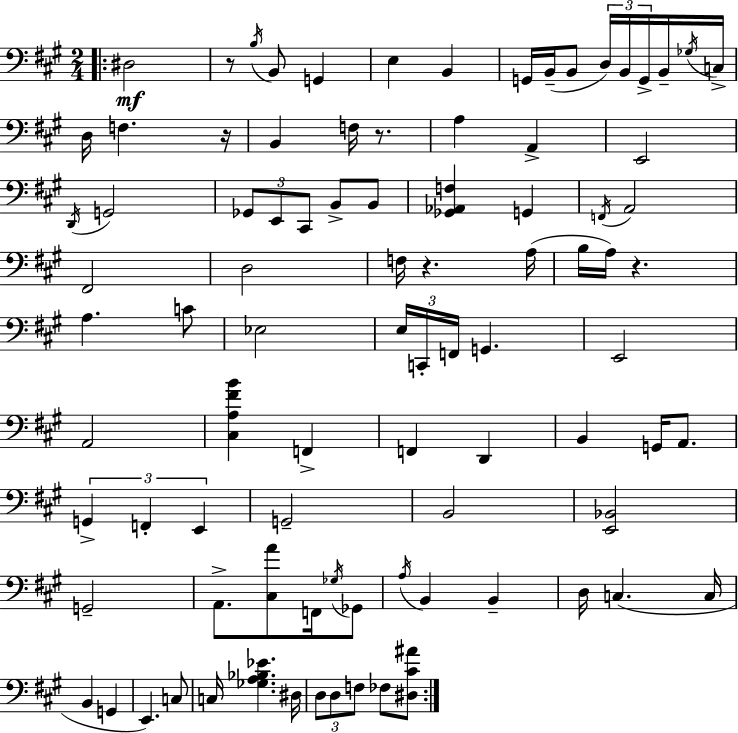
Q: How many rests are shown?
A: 5